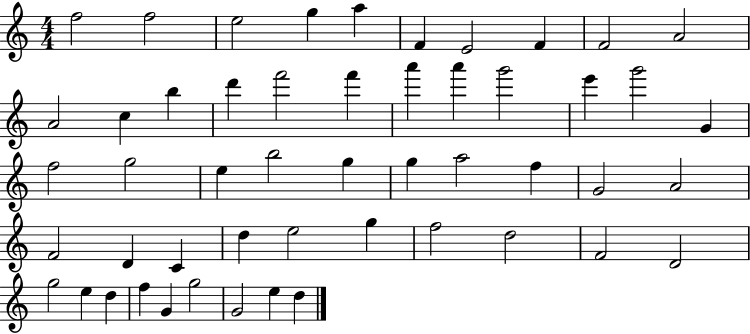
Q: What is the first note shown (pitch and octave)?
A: F5